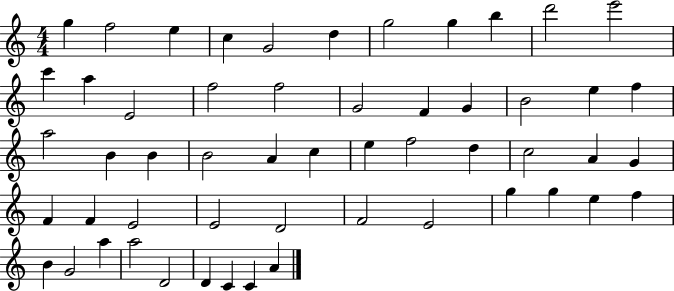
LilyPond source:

{
  \clef treble
  \numericTimeSignature
  \time 4/4
  \key c \major
  g''4 f''2 e''4 | c''4 g'2 d''4 | g''2 g''4 b''4 | d'''2 e'''2 | \break c'''4 a''4 e'2 | f''2 f''2 | g'2 f'4 g'4 | b'2 e''4 f''4 | \break a''2 b'4 b'4 | b'2 a'4 c''4 | e''4 f''2 d''4 | c''2 a'4 g'4 | \break f'4 f'4 e'2 | e'2 d'2 | f'2 e'2 | g''4 g''4 e''4 f''4 | \break b'4 g'2 a''4 | a''2 d'2 | d'4 c'4 c'4 a'4 | \bar "|."
}